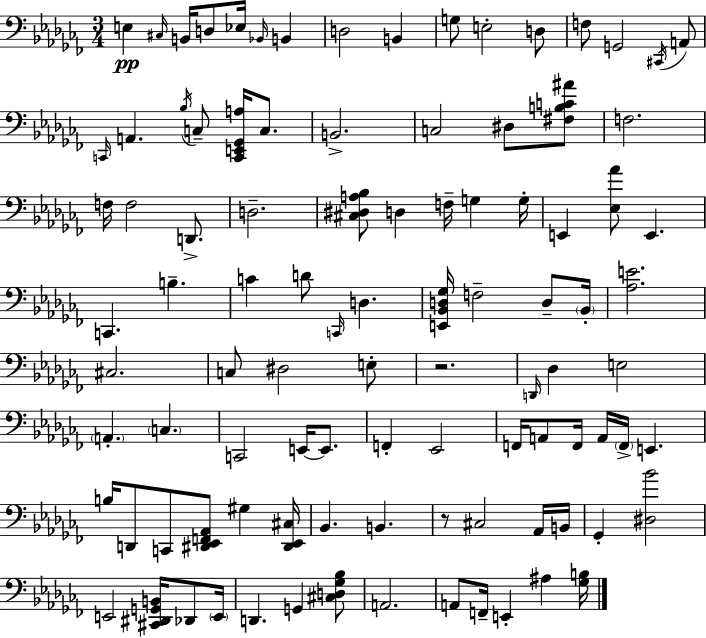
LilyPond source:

{
  \clef bass
  \numericTimeSignature
  \time 3/4
  \key aes \minor
  e4\pp \grace { cis16 } b,16 d8 ees16 \grace { bes,16 } b,4 | d2 b,4 | g8 e2-. d8 | f8 g,2 \acciaccatura { cis,16 } a,8 | \break \grace { c,16 } a,4. \acciaccatura { bes16 } c8-- <c, e, ges, a>16 c8. | b,2.-> | c2 dis8 <fis b c' ais'>8 | f2. | \break f16 f2 d,8.-> | d2.-- | <cis dis a bes>8 d4 f16-- g4 g16-. | e,4 <ees aes'>8 e,4. | \break c,4. b4.-- | c'4 d'8 \grace { c,16 } d4. | <e, bes, d ges>16 f2-- d8-- \parenthesize bes,16-. | <aes e'>2. | \break cis2. | c8 dis2 e8-. | r2. | \grace { d,16 } des4 e2 | \break \parenthesize a,4.-. \parenthesize c4. | c,2 e,16~ e,8. | f,4-. ees,2 | f,16 a,8 f,16 a,16 \parenthesize f,16-> e,4. | \break b16 d,8 c,8 <dis, ees, f, aes,>8 gis4 <dis, ees, cis>16 | bes,4. b,4. | r8 cis2 aes,16 b,16 | ges,4-. <dis bes'>2 | \break e,2 <cis, dis, g, b,>16 des,8 \parenthesize e,16 | d,4. g,4 <cis d ges bes>8 | a,2. | a,8 f,16-- e,4-. ais4 <ges b>16 | \break \bar "|."
}